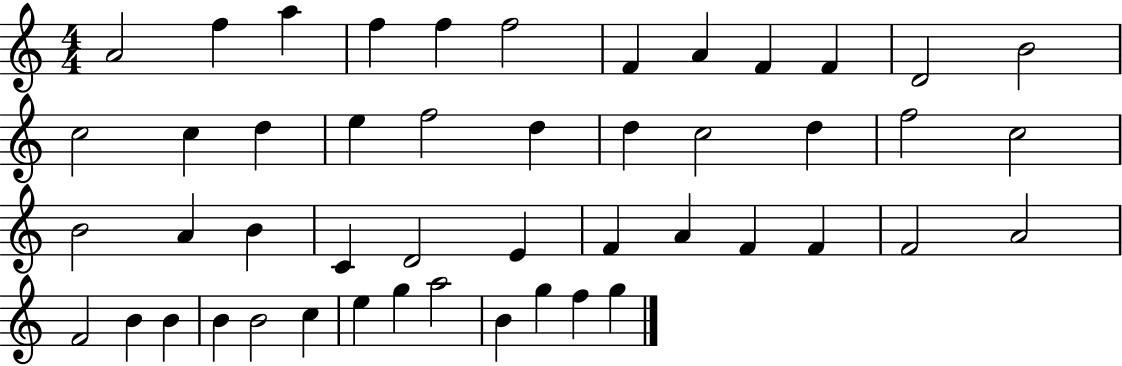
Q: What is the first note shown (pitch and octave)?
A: A4